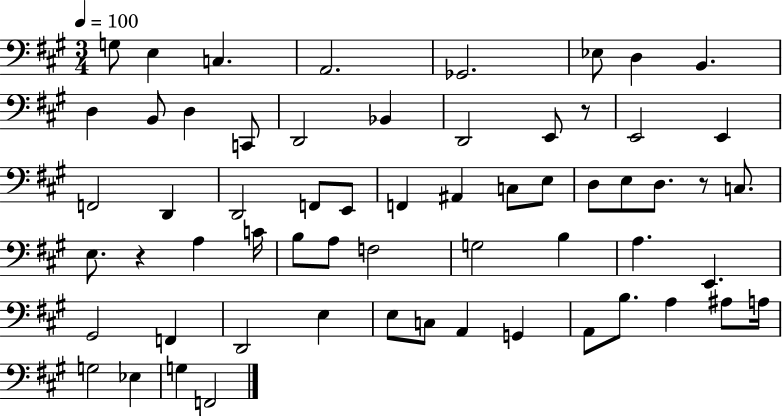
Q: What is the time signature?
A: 3/4